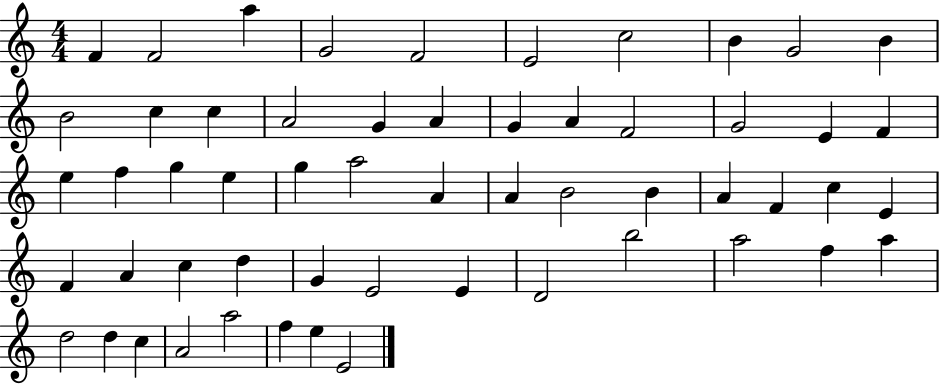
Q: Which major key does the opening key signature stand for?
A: C major